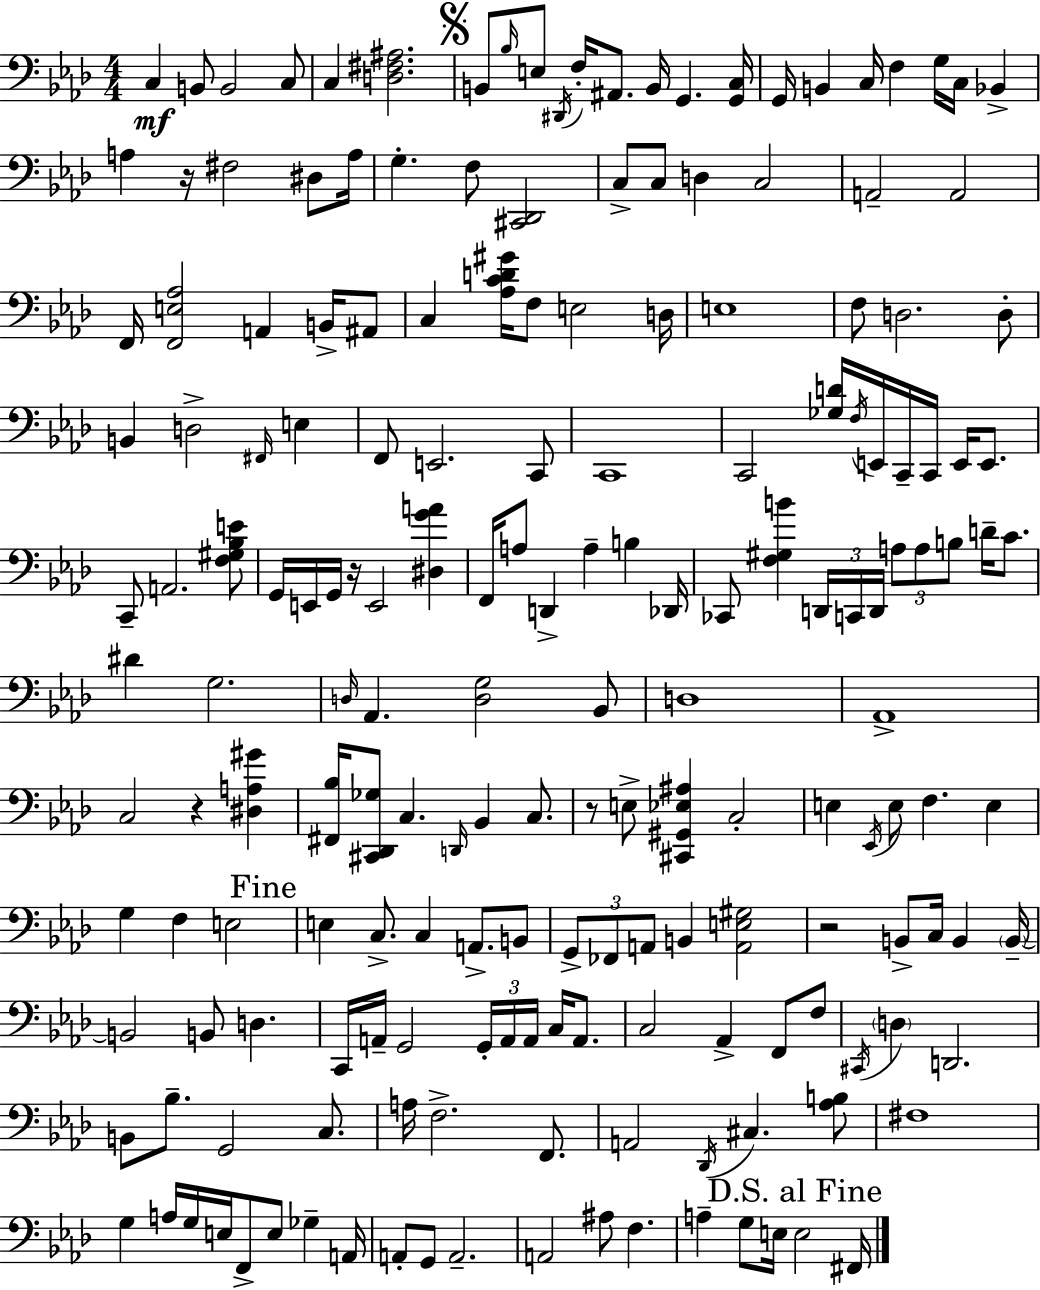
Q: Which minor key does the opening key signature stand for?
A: F minor